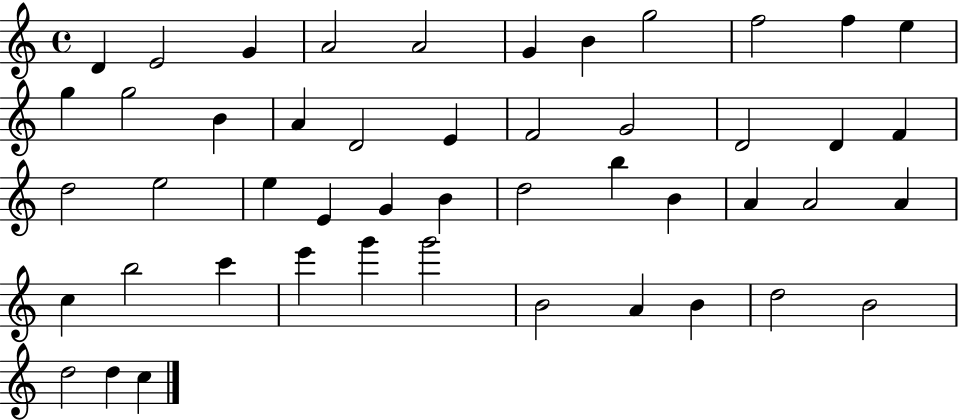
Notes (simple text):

D4/q E4/h G4/q A4/h A4/h G4/q B4/q G5/h F5/h F5/q E5/q G5/q G5/h B4/q A4/q D4/h E4/q F4/h G4/h D4/h D4/q F4/q D5/h E5/h E5/q E4/q G4/q B4/q D5/h B5/q B4/q A4/q A4/h A4/q C5/q B5/h C6/q E6/q G6/q G6/h B4/h A4/q B4/q D5/h B4/h D5/h D5/q C5/q